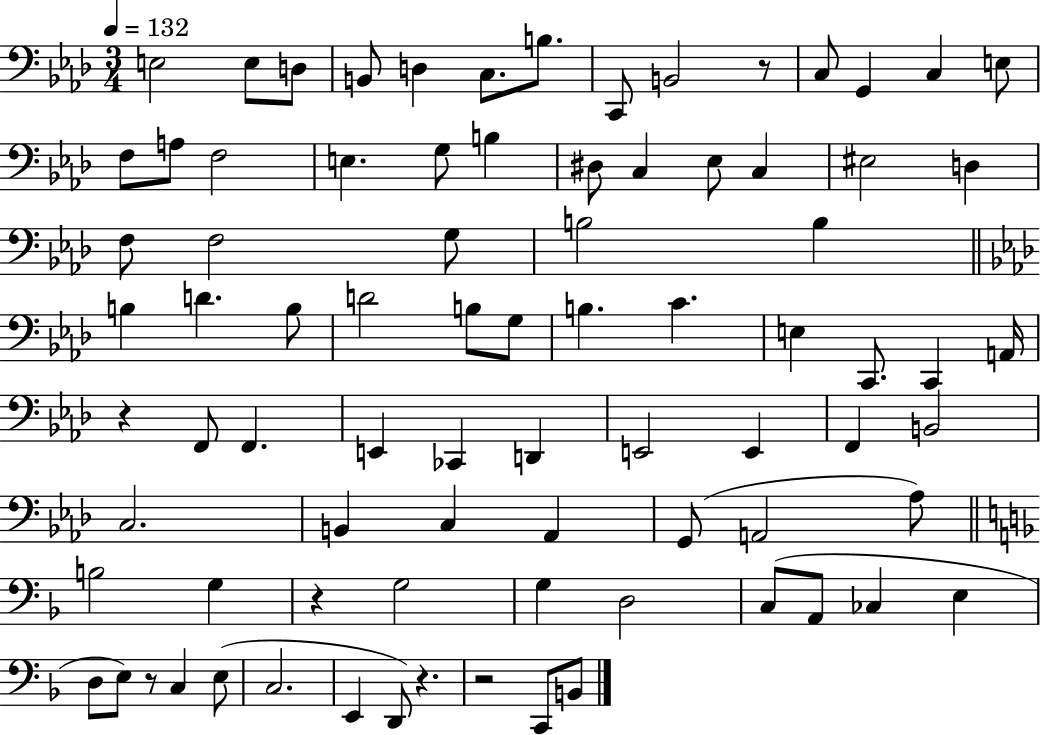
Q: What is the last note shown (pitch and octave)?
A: B2